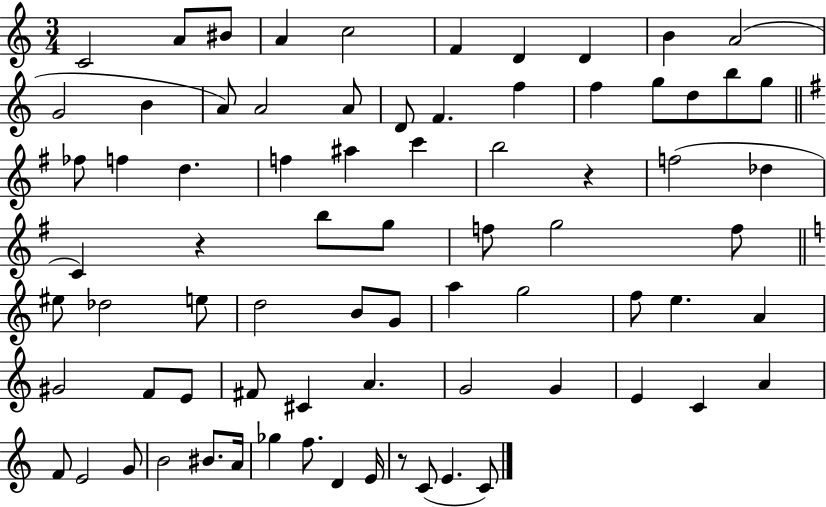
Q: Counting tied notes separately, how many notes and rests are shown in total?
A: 76